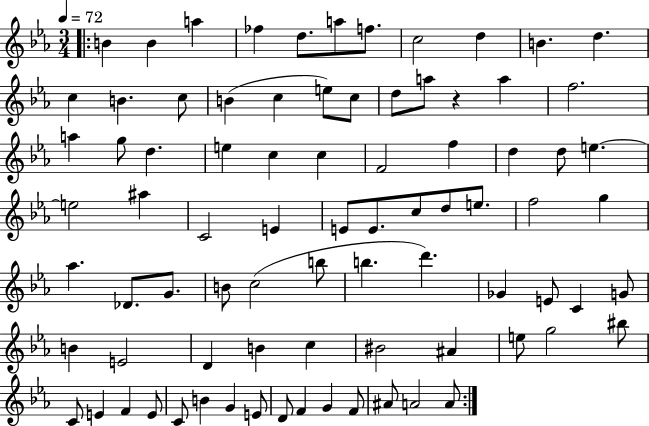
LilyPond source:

{
  \clef treble
  \numericTimeSignature
  \time 3/4
  \key ees \major
  \tempo 4 = 72
  \repeat volta 2 { \bar ".|:" b'4 b'4 a''4 | fes''4 d''8. a''8 f''8. | c''2 d''4 | b'4. d''4. | \break c''4 b'4. c''8 | b'4( c''4 e''8) c''8 | d''8 a''8 r4 a''4 | f''2. | \break a''4 g''8 d''4. | e''4 c''4 c''4 | f'2 f''4 | d''4 d''8 e''4.~ | \break e''2 ais''4 | c'2 e'4 | e'8 e'8. c''8 d''8 e''8. | f''2 g''4 | \break aes''4. des'8. g'8. | b'8 c''2( b''8 | b''4. d'''4.) | ges'4 e'8 c'4 g'8 | \break b'4 e'2 | d'4 b'4 c''4 | bis'2 ais'4 | e''8 g''2 bis''8 | \break c'8 e'4 f'4 e'8 | c'8 b'4 g'4 e'8 | d'8 f'4 g'4 f'8 | ais'8 a'2 a'8 | \break }
}